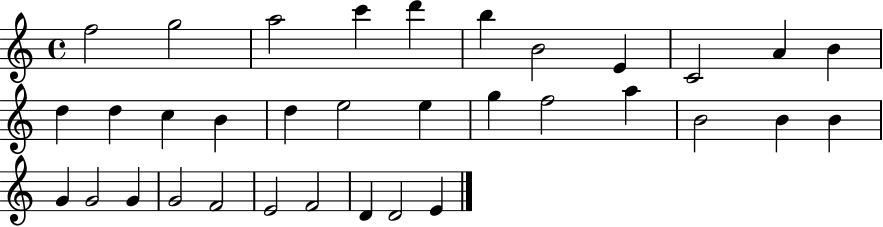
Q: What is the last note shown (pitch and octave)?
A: E4